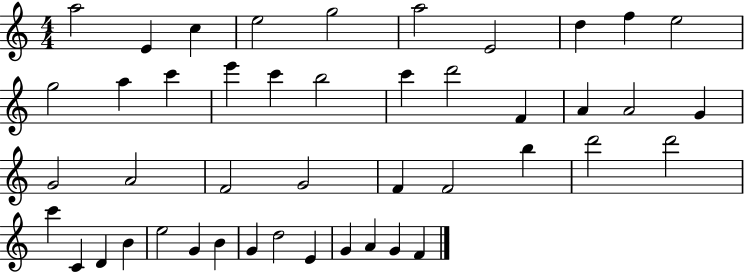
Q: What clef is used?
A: treble